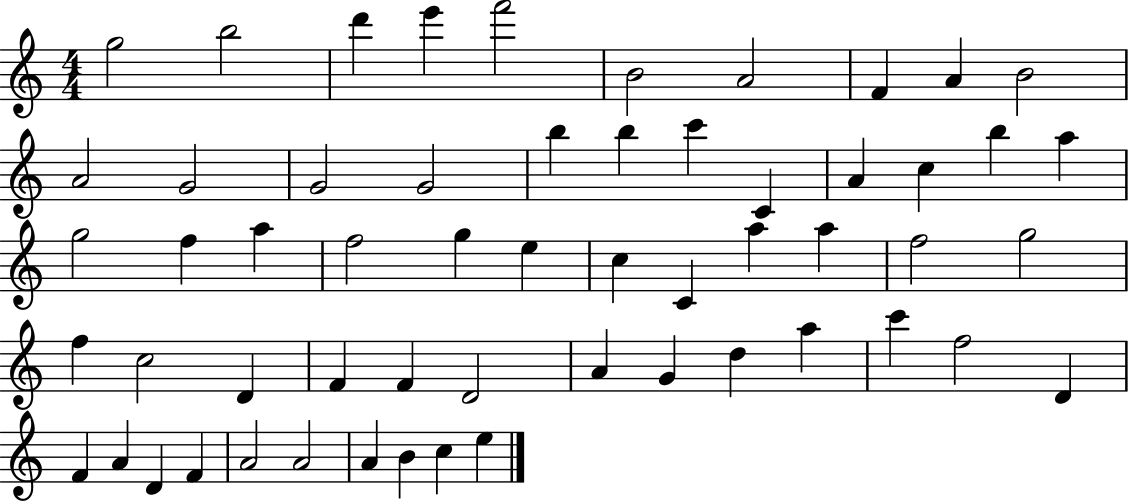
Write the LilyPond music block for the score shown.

{
  \clef treble
  \numericTimeSignature
  \time 4/4
  \key c \major
  g''2 b''2 | d'''4 e'''4 f'''2 | b'2 a'2 | f'4 a'4 b'2 | \break a'2 g'2 | g'2 g'2 | b''4 b''4 c'''4 c'4 | a'4 c''4 b''4 a''4 | \break g''2 f''4 a''4 | f''2 g''4 e''4 | c''4 c'4 a''4 a''4 | f''2 g''2 | \break f''4 c''2 d'4 | f'4 f'4 d'2 | a'4 g'4 d''4 a''4 | c'''4 f''2 d'4 | \break f'4 a'4 d'4 f'4 | a'2 a'2 | a'4 b'4 c''4 e''4 | \bar "|."
}